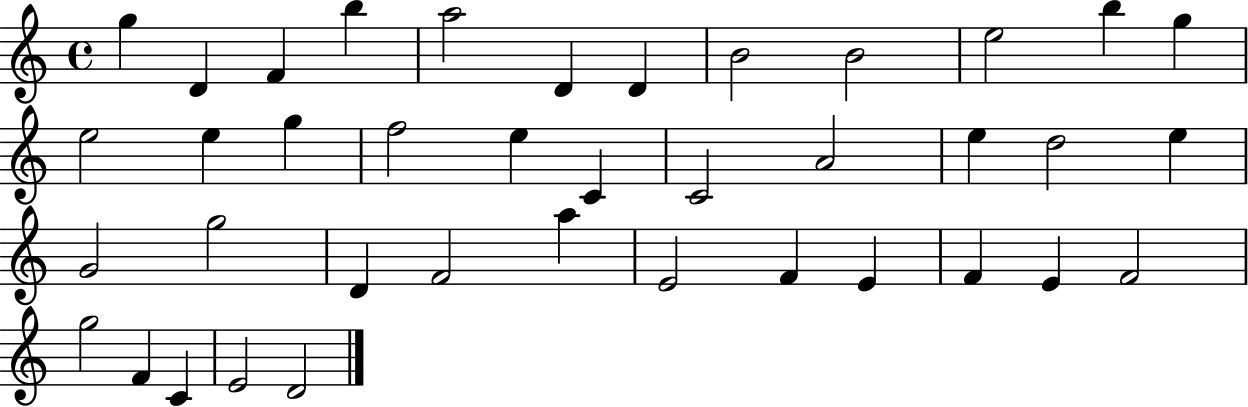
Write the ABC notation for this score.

X:1
T:
M:C
L:1/8
K:C
g2 D2 F2 b2 | a4 D2 D2 | B4 B4 | e4 b2 g2 |
e4 e2 g2 | f4 e2 C2 | C4 A4 | e2 d4 e2 |
G4 g4 | D2 F4 a2 | E4 F2 E2 | F2 E2 F4 |
g4 F2 C2 | E4 D4 |]